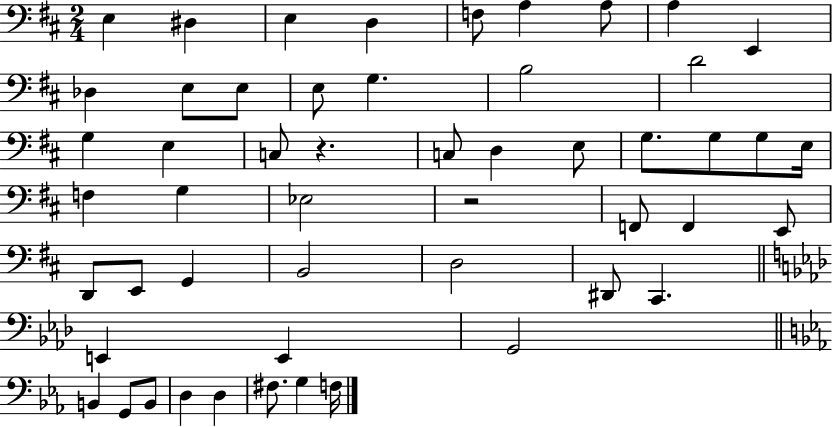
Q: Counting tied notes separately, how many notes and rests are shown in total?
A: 52